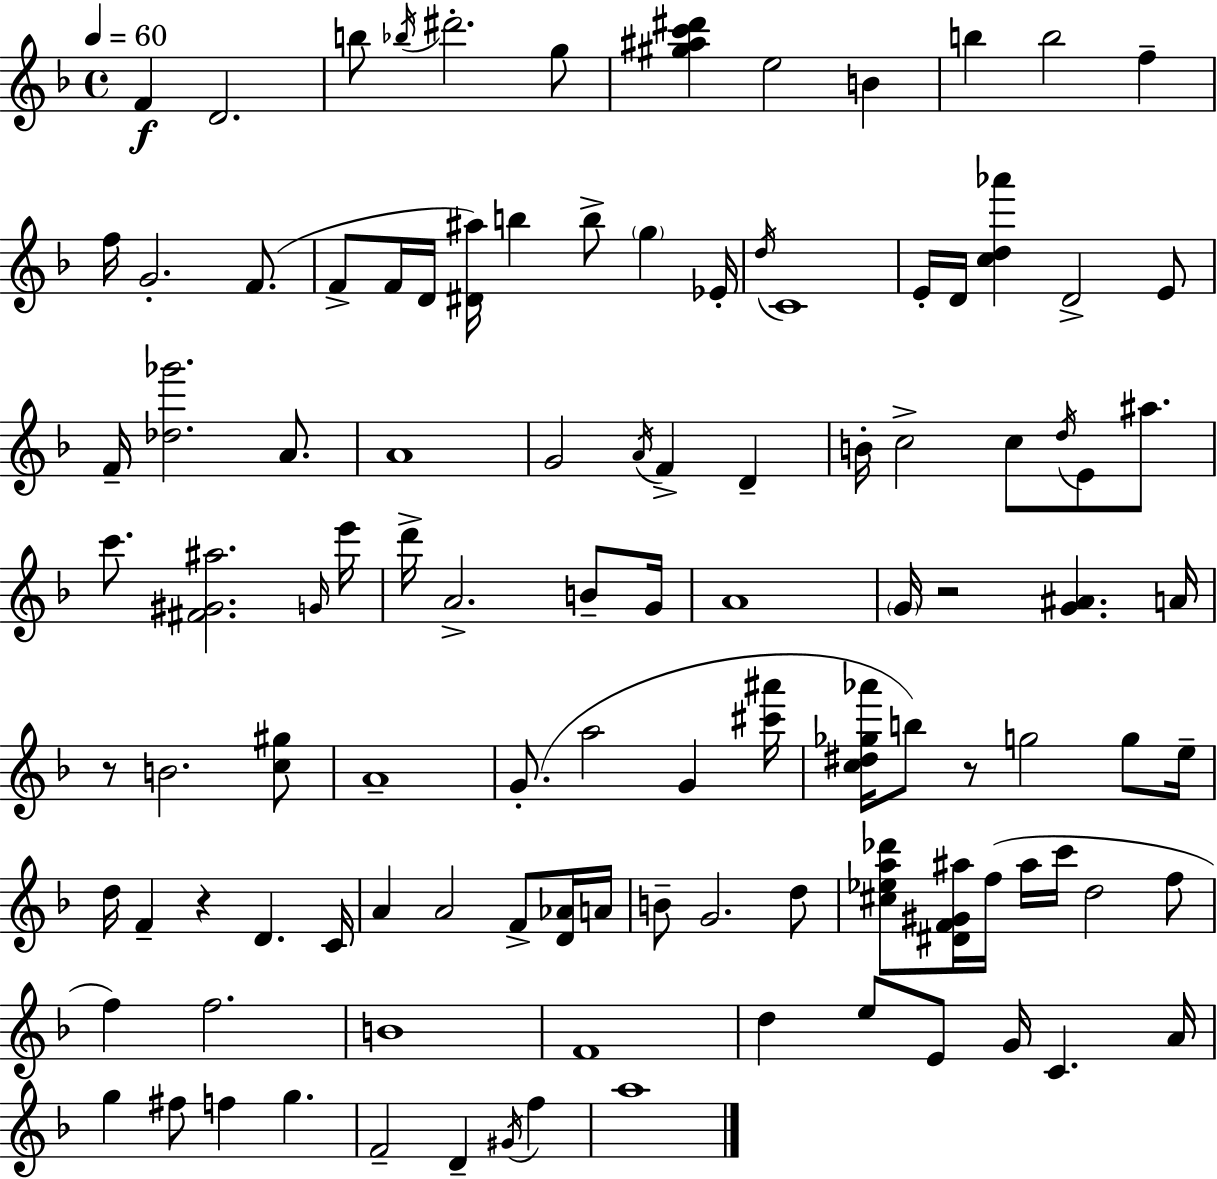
{
  \clef treble
  \time 4/4
  \defaultTimeSignature
  \key d \minor
  \tempo 4 = 60
  f'4\f d'2. | b''8 \acciaccatura { bes''16 } dis'''2.-. g''8 | <gis'' ais'' c''' dis'''>4 e''2 b'4 | b''4 b''2 f''4-- | \break f''16 g'2.-. f'8.( | f'8-> f'16 d'16 <dis' ais''>16) b''4 b''8-> \parenthesize g''4 ees'16-. | \acciaccatura { d''16 } c'1 | e'16-. d'16 <c'' d'' aes'''>4 d'2-> e'8 | \break f'16-- <des'' ges'''>2. a'8. | a'1 | g'2 \acciaccatura { a'16 } f'4-> d'4-- | b'16-. c''2-> c''8 \acciaccatura { d''16 } e'8 ais''8. | \break c'''8. <fis' gis' ais''>2. \grace { g'16 } e'''16 | d'''16-> a'2.-> b'8-- g'16 | a'1 | \parenthesize g'16 r2 <g' ais'>4. a'16 | \break r8 b'2. <c'' gis''>8 | a'1-- | g'8.-.( a''2 g'4 <cis''' ais'''>16 | <c'' dis'' ges'' aes'''>16 b''8) r8 g''2 g''8 e''16-- | \break d''16 f'4-- r4 d'4. c'16 | a'4 a'2 f'8-> <d' aes'>16 a'16 | b'8-- g'2. d''8 | <cis'' ees'' a'' des'''>8 <dis' f' gis' ais''>16 f''16( ais''16 c'''16 d''2 f''8 | \break f''4) f''2. | b'1 | f'1 | d''4 e''8 e'8 g'16 c'4. a'16 | \break g''4 fis''8 f''4 g''4. | f'2-- d'4-- \acciaccatura { gis'16 } f''4 | a''1 | \bar "|."
}